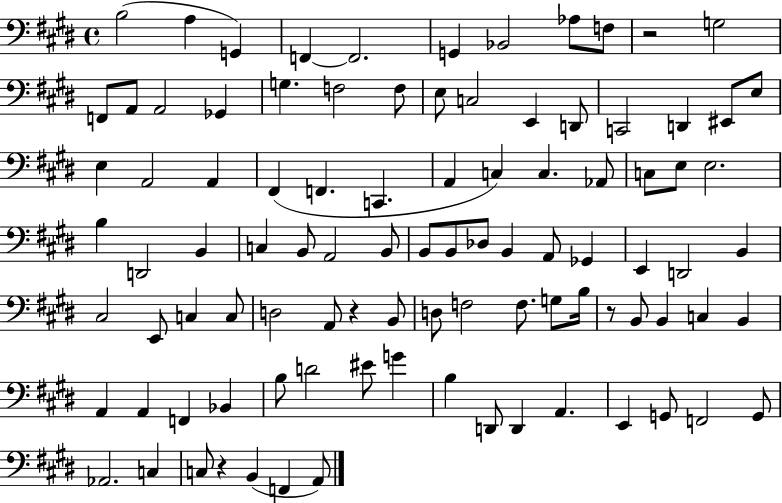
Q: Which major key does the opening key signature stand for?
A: E major